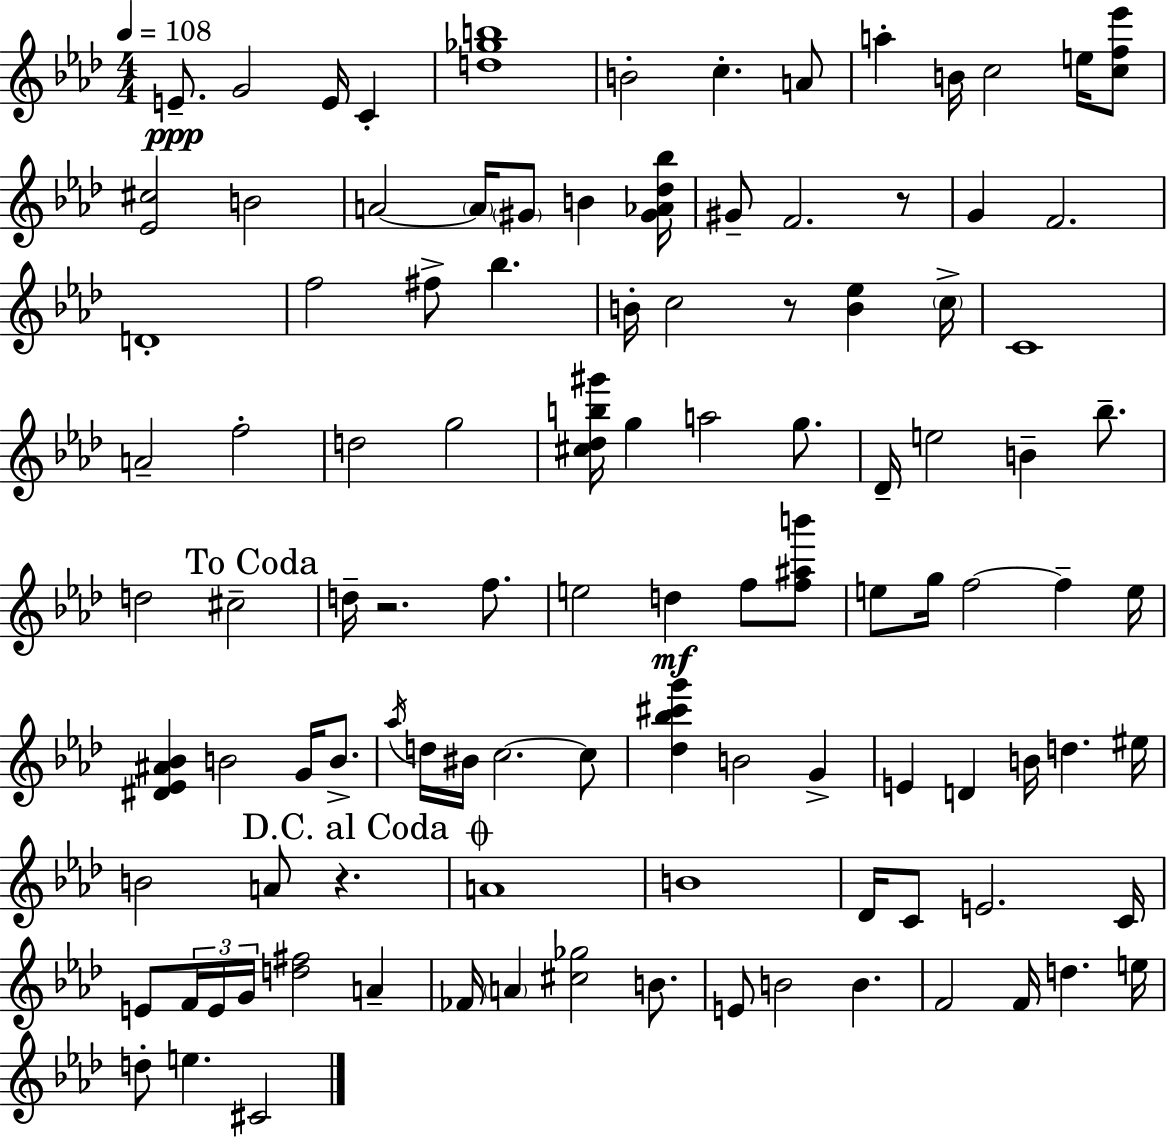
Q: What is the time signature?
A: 4/4